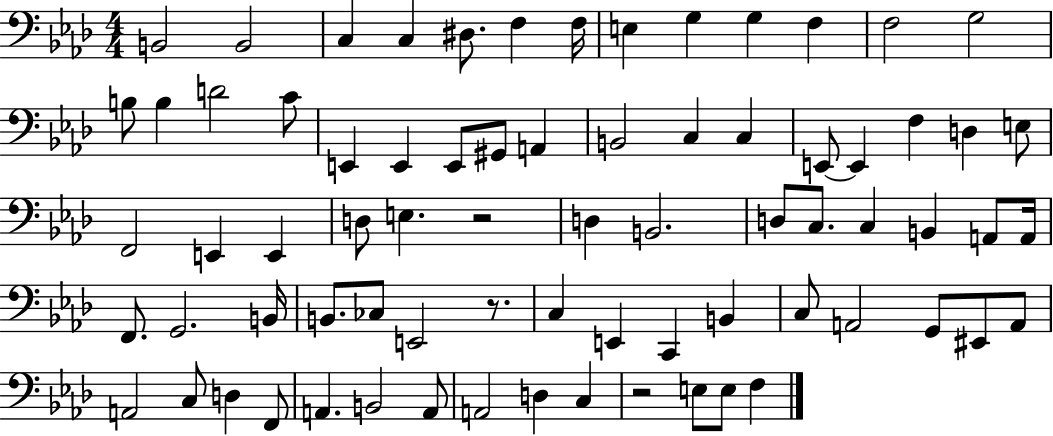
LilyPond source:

{
  \clef bass
  \numericTimeSignature
  \time 4/4
  \key aes \major
  b,2 b,2 | c4 c4 dis8. f4 f16 | e4 g4 g4 f4 | f2 g2 | \break b8 b4 d'2 c'8 | e,4 e,4 e,8 gis,8 a,4 | b,2 c4 c4 | e,8~ e,4 f4 d4 e8 | \break f,2 e,4 e,4 | d8 e4. r2 | d4 b,2. | d8 c8. c4 b,4 a,8 a,16 | \break f,8. g,2. b,16 | b,8. ces8 e,2 r8. | c4 e,4 c,4 b,4 | c8 a,2 g,8 eis,8 a,8 | \break a,2 c8 d4 f,8 | a,4. b,2 a,8 | a,2 d4 c4 | r2 e8 e8 f4 | \break \bar "|."
}